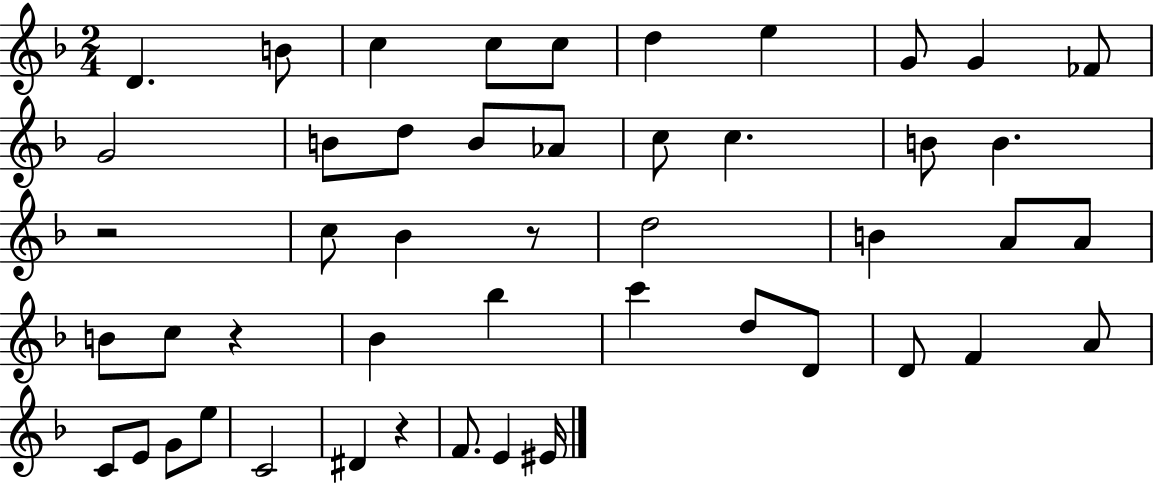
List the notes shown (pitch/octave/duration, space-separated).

D4/q. B4/e C5/q C5/e C5/e D5/q E5/q G4/e G4/q Fb4/e G4/h B4/e D5/e B4/e Ab4/e C5/e C5/q. B4/e B4/q. R/h C5/e Bb4/q R/e D5/h B4/q A4/e A4/e B4/e C5/e R/q Bb4/q Bb5/q C6/q D5/e D4/e D4/e F4/q A4/e C4/e E4/e G4/e E5/e C4/h D#4/q R/q F4/e. E4/q E#4/s